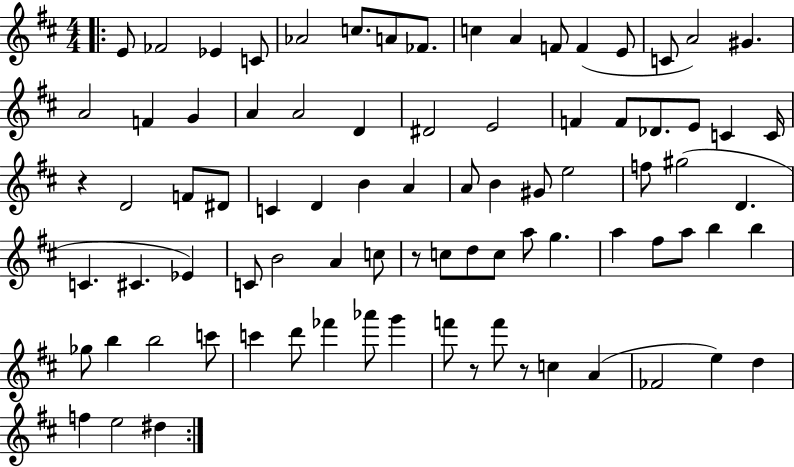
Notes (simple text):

E4/e Fb4/h Eb4/q C4/e Ab4/h C5/e. A4/e Fb4/e. C5/q A4/q F4/e F4/q E4/e C4/e A4/h G#4/q. A4/h F4/q G4/q A4/q A4/h D4/q D#4/h E4/h F4/q F4/e Db4/e. E4/e C4/q C4/s R/q D4/h F4/e D#4/e C4/q D4/q B4/q A4/q A4/e B4/q G#4/e E5/h F5/e G#5/h D4/q. C4/q. C#4/q. Eb4/q C4/e B4/h A4/q C5/e R/e C5/e D5/e C5/e A5/e G5/q. A5/q F#5/e A5/e B5/q B5/q Gb5/e B5/q B5/h C6/e C6/q D6/e Fb6/q Ab6/e G6/q F6/e R/e F6/e R/e C5/q A4/q Fb4/h E5/q D5/q F5/q E5/h D#5/q